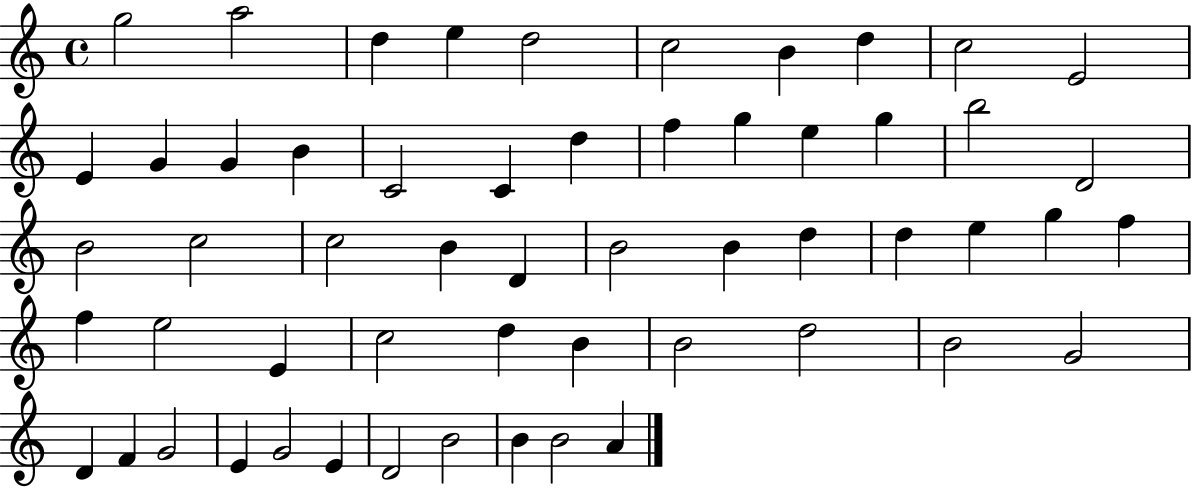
X:1
T:
M:C
L:1/8
K:C
g4 a4 | d2 e2 d4 | c4 B2 d2 | c4 E4 |
E2 G2 G2 B2 | C4 C2 d2 | f2 g2 e2 g2 | b4 D4 |
B4 c4 | c4 B2 D2 | B4 B2 d2 | d2 e2 g2 f2 |
f2 e4 E2 | c4 d2 B2 | B4 d4 | B4 G4 |
D2 F2 G4 | E2 G4 E2 | D4 B4 | B2 B4 A2 |]